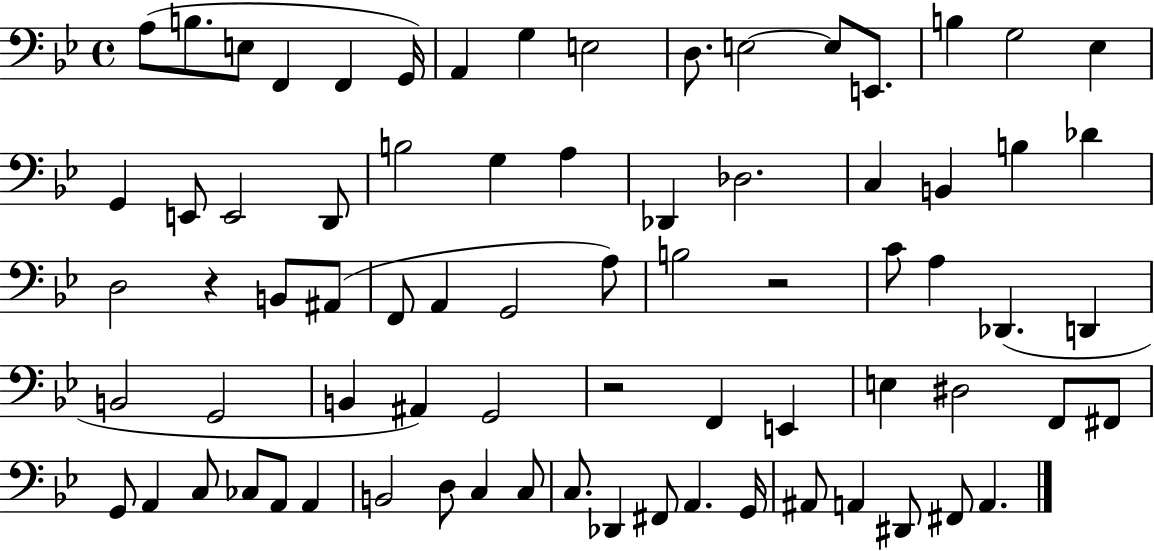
{
  \clef bass
  \time 4/4
  \defaultTimeSignature
  \key bes \major
  a8( b8. e8 f,4 f,4 g,16) | a,4 g4 e2 | d8. e2~ e8 e,8. | b4 g2 ees4 | \break g,4 e,8 e,2 d,8 | b2 g4 a4 | des,4 des2. | c4 b,4 b4 des'4 | \break d2 r4 b,8 ais,8( | f,8 a,4 g,2 a8) | b2 r2 | c'8 a4 des,4.( d,4 | \break b,2 g,2 | b,4 ais,4) g,2 | r2 f,4 e,4 | e4 dis2 f,8 fis,8 | \break g,8 a,4 c8 ces8 a,8 a,4 | b,2 d8 c4 c8 | c8. des,4 fis,8 a,4. g,16 | ais,8 a,4 dis,8 fis,8 a,4. | \break \bar "|."
}